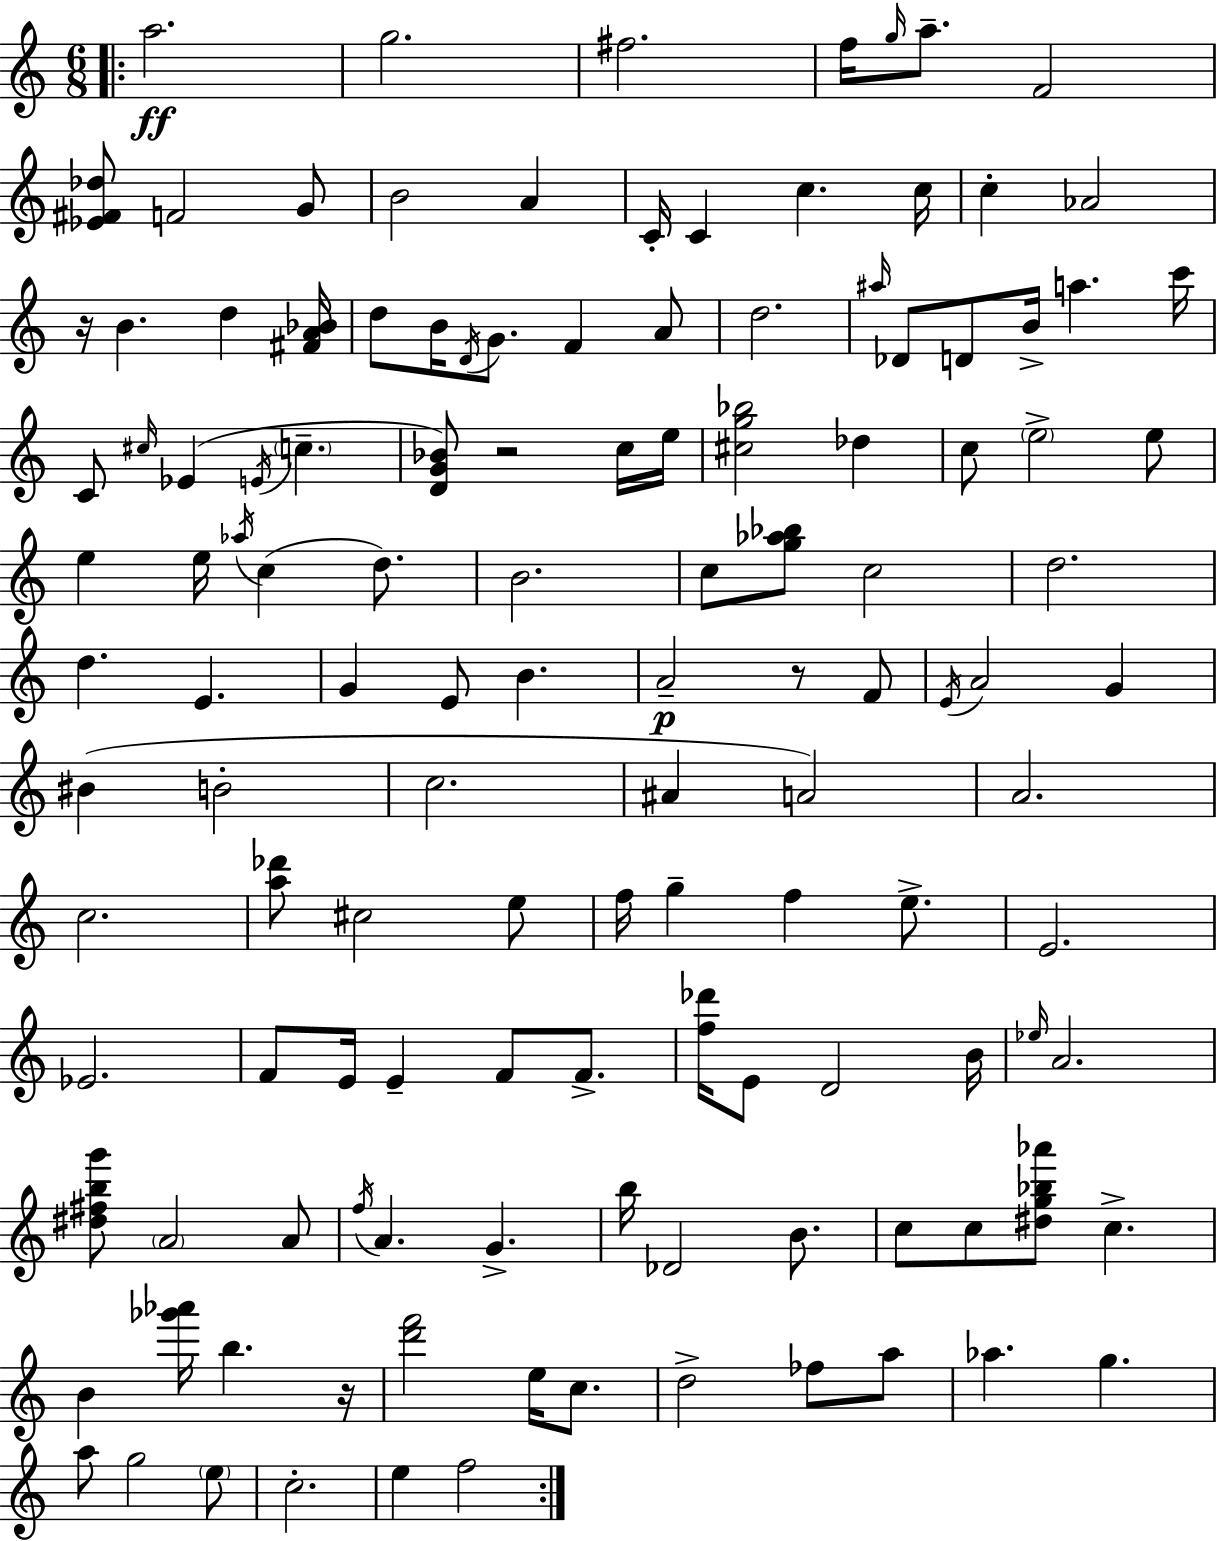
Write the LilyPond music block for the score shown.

{
  \clef treble
  \numericTimeSignature
  \time 6/8
  \key c \major
  \repeat volta 2 { \bar ".|:" a''2.\ff | g''2. | fis''2. | f''16 \grace { g''16 } a''8.-- f'2 | \break <ees' fis' des''>8 f'2 g'8 | b'2 a'4 | c'16-. c'4 c''4. c''16 | c''4-. aes'2 | \break r16 b'4. d''4 <fis' a' bes'>16 | d''8 b'16 \acciaccatura { d'16 } g'8. f'4 a'8 | d''2. | \grace { ais''16 } des'8 d'8 b'16-> a''4. c'''16 | \break c'8 \grace { cis''16 } ees'4( \acciaccatura { e'16 } \parenthesize c''4.-- | <d' g' bes'>8) r2 c''16 e''16 | <cis'' g'' bes''>2 des''4 | c''8 \parenthesize e''2-> e''8 | \break e''4 e''16 \acciaccatura { aes''16 }( c''4 d''8.) | b'2. | c''8 <g'' aes'' bes''>8 c''2 | d''2. | \break d''4. e'4. | g'4 e'8 b'4. | a'2--\p r8 f'8 | \acciaccatura { e'16 } a'2 g'4 | \break bis'4( b'2-. | c''2. | ais'4 a'2) | a'2. | \break c''2. | <a'' des'''>8 cis''2 e''8 | f''16 g''4-- f''4 e''8.-> | e'2. | \break ees'2. | f'8 e'16 e'4-- f'8 f'8.-> | <f'' des'''>16 e'8 d'2 b'16 | \grace { ees''16 } a'2. | \break <dis'' fis'' b'' g'''>8 \parenthesize a'2 a'8 | \acciaccatura { f''16 } a'4. g'4.-> | b''16 des'2 b'8. | c''8 c''8 <dis'' g'' bes'' aes'''>8 c''4.-> | \break b'4 <ges''' aes'''>16 b''4. r16 | <d''' f'''>2 e''16 c''8. | d''2-> fes''8 a''8 | aes''4. g''4. | \break a''8 g''2 \parenthesize e''8 | c''2.-. | e''4 f''2 | }
}